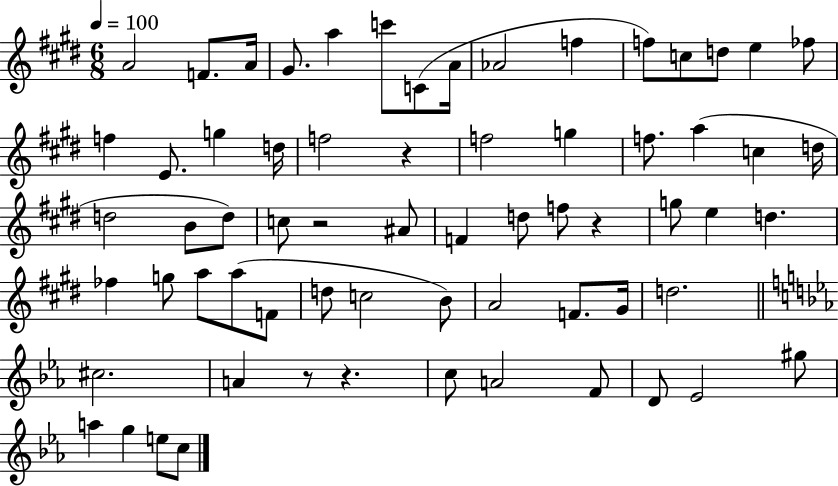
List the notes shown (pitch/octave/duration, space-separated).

A4/h F4/e. A4/s G#4/e. A5/q C6/e C4/e A4/s Ab4/h F5/q F5/e C5/e D5/e E5/q Fb5/e F5/q E4/e. G5/q D5/s F5/h R/q F5/h G5/q F5/e. A5/q C5/q D5/s D5/h B4/e D5/e C5/e R/h A#4/e F4/q D5/e F5/e R/q G5/e E5/q D5/q. Fb5/q G5/e A5/e A5/e F4/e D5/e C5/h B4/e A4/h F4/e. G#4/s D5/h. C#5/h. A4/q R/e R/q. C5/e A4/h F4/e D4/e Eb4/h G#5/e A5/q G5/q E5/e C5/e